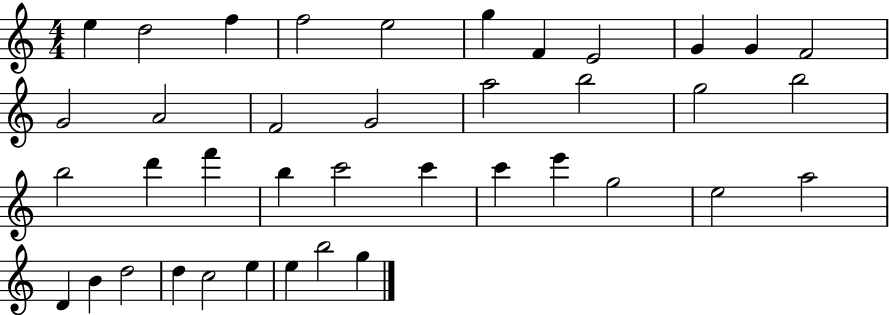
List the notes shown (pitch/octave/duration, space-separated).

E5/q D5/h F5/q F5/h E5/h G5/q F4/q E4/h G4/q G4/q F4/h G4/h A4/h F4/h G4/h A5/h B5/h G5/h B5/h B5/h D6/q F6/q B5/q C6/h C6/q C6/q E6/q G5/h E5/h A5/h D4/q B4/q D5/h D5/q C5/h E5/q E5/q B5/h G5/q